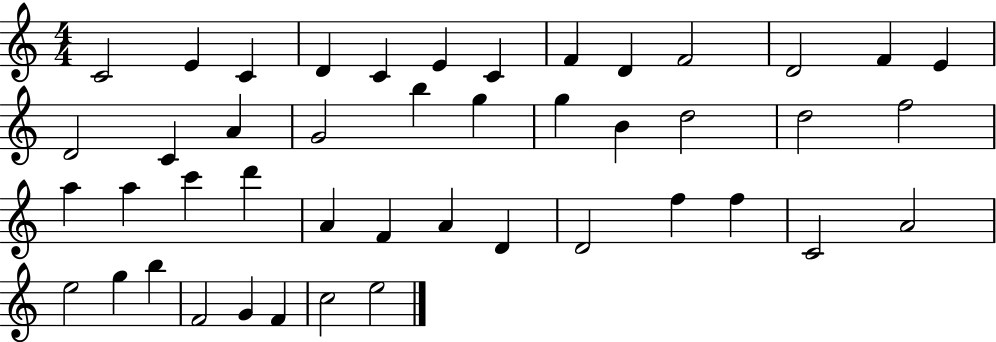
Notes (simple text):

C4/h E4/q C4/q D4/q C4/q E4/q C4/q F4/q D4/q F4/h D4/h F4/q E4/q D4/h C4/q A4/q G4/h B5/q G5/q G5/q B4/q D5/h D5/h F5/h A5/q A5/q C6/q D6/q A4/q F4/q A4/q D4/q D4/h F5/q F5/q C4/h A4/h E5/h G5/q B5/q F4/h G4/q F4/q C5/h E5/h